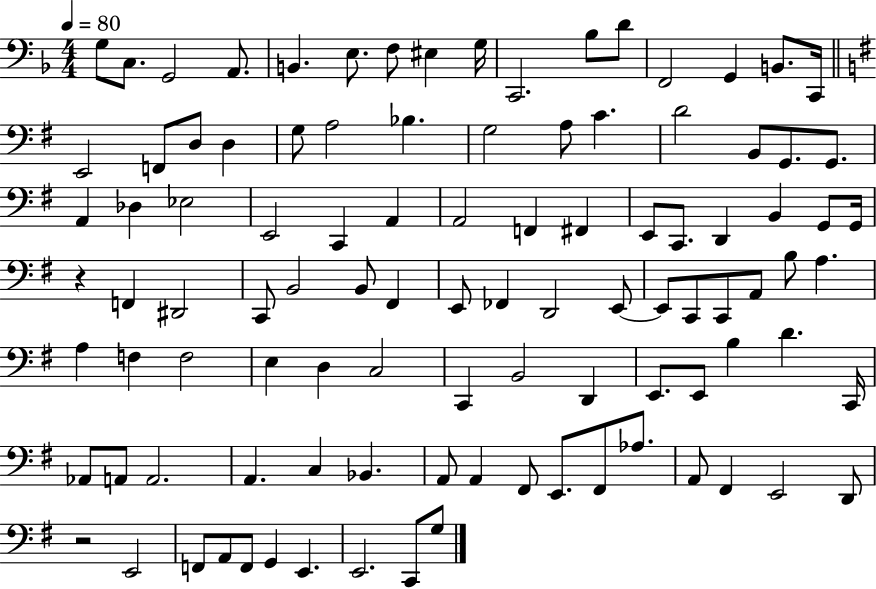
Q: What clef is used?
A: bass